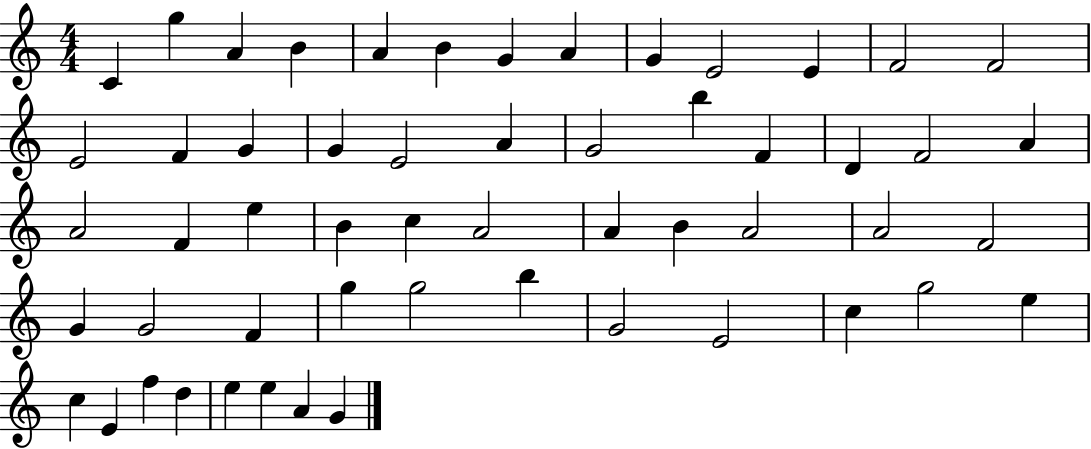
C4/q G5/q A4/q B4/q A4/q B4/q G4/q A4/q G4/q E4/h E4/q F4/h F4/h E4/h F4/q G4/q G4/q E4/h A4/q G4/h B5/q F4/q D4/q F4/h A4/q A4/h F4/q E5/q B4/q C5/q A4/h A4/q B4/q A4/h A4/h F4/h G4/q G4/h F4/q G5/q G5/h B5/q G4/h E4/h C5/q G5/h E5/q C5/q E4/q F5/q D5/q E5/q E5/q A4/q G4/q